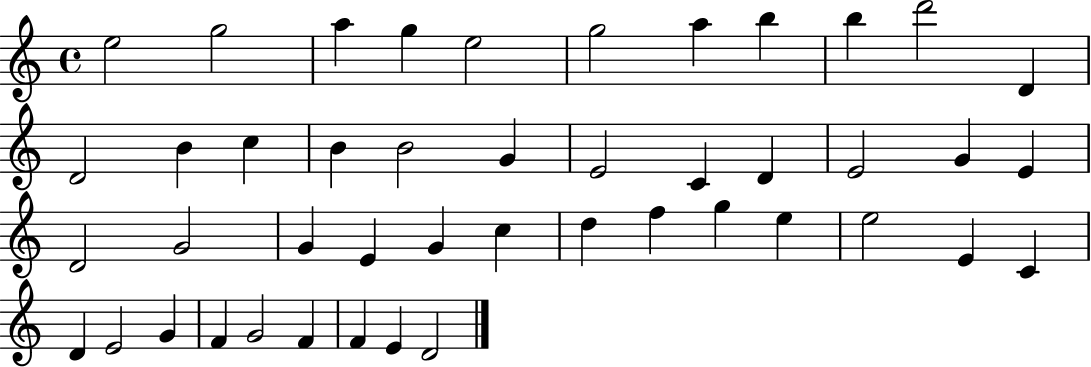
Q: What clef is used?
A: treble